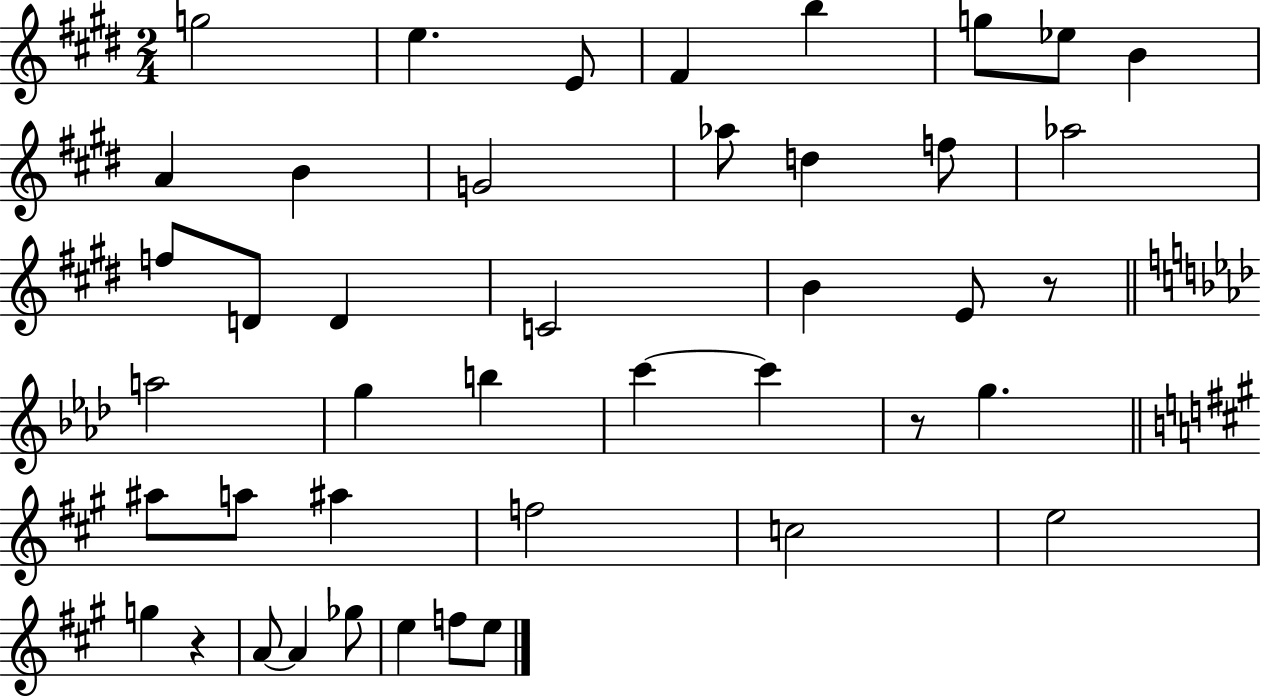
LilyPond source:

{
  \clef treble
  \numericTimeSignature
  \time 2/4
  \key e \major
  g''2 | e''4. e'8 | fis'4 b''4 | g''8 ees''8 b'4 | \break a'4 b'4 | g'2 | aes''8 d''4 f''8 | aes''2 | \break f''8 d'8 d'4 | c'2 | b'4 e'8 r8 | \bar "||" \break \key aes \major a''2 | g''4 b''4 | c'''4~ c'''4 | r8 g''4. | \break \bar "||" \break \key a \major ais''8 a''8 ais''4 | f''2 | c''2 | e''2 | \break g''4 r4 | a'8~ a'4 ges''8 | e''4 f''8 e''8 | \bar "|."
}